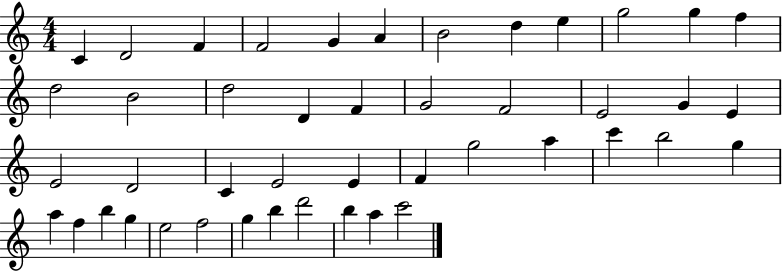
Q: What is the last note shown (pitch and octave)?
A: C6